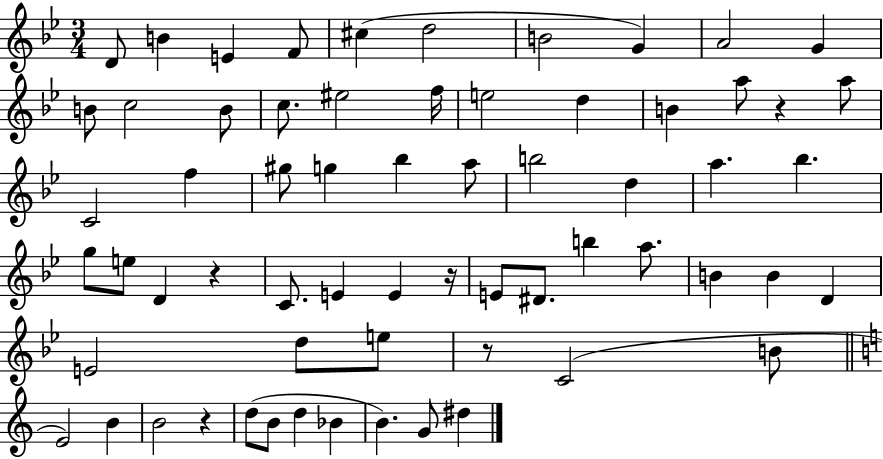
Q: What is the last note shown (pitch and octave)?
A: D#5